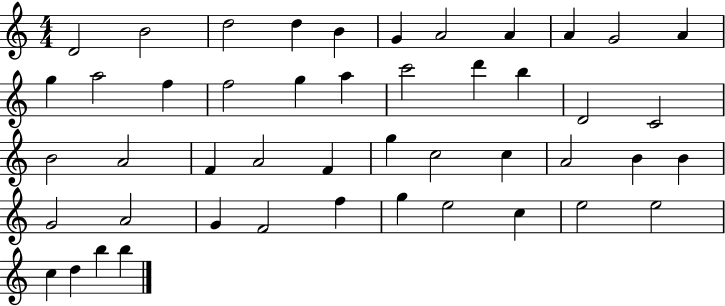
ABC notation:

X:1
T:
M:4/4
L:1/8
K:C
D4 B4 | d4 d2 B2 | G2 A4 A2 | A2 G4 A2 |
g2 a4 f2 | f4 g2 a2 | c'4 d'2 b2 | D4 C4 |
B4 A4 | F2 A4 F2 | g2 c4 c2 | A4 B2 B2 |
G4 A4 | G2 F4 f2 | g2 e4 c2 | e4 e4 |
c2 d2 b2 b2 |]